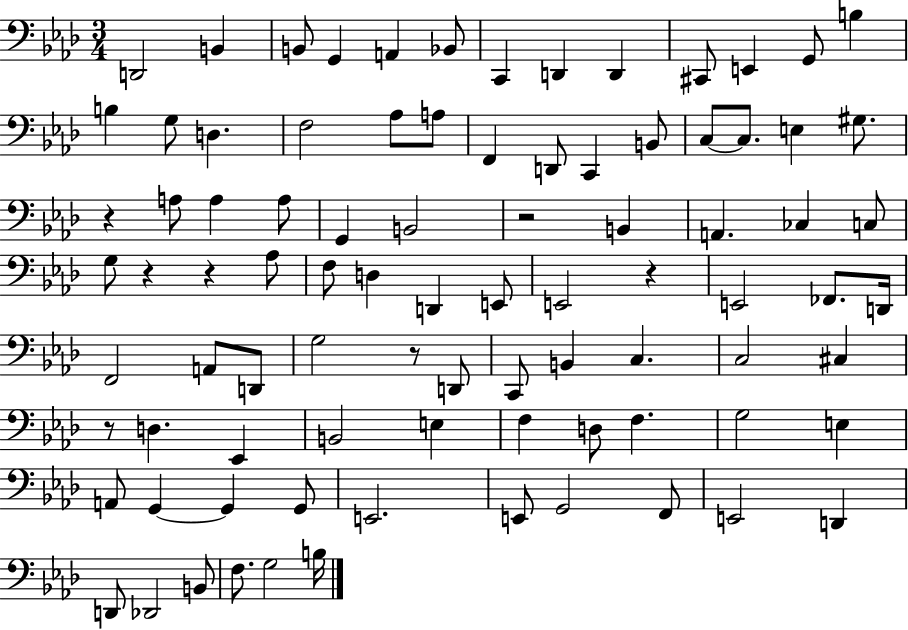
{
  \clef bass
  \numericTimeSignature
  \time 3/4
  \key aes \major
  d,2 b,4 | b,8 g,4 a,4 bes,8 | c,4 d,4 d,4 | cis,8 e,4 g,8 b4 | \break b4 g8 d4. | f2 aes8 a8 | f,4 d,8 c,4 b,8 | c8~ c8. e4 gis8. | \break r4 a8 a4 a8 | g,4 b,2 | r2 b,4 | a,4. ces4 c8 | \break g8 r4 r4 aes8 | f8 d4 d,4 e,8 | e,2 r4 | e,2 fes,8. d,16 | \break f,2 a,8 d,8 | g2 r8 d,8 | c,8 b,4 c4. | c2 cis4 | \break r8 d4. ees,4 | b,2 e4 | f4 d8 f4. | g2 e4 | \break a,8 g,4~ g,4 g,8 | e,2. | e,8 g,2 f,8 | e,2 d,4 | \break d,8 des,2 b,8 | f8. g2 b16 | \bar "|."
}